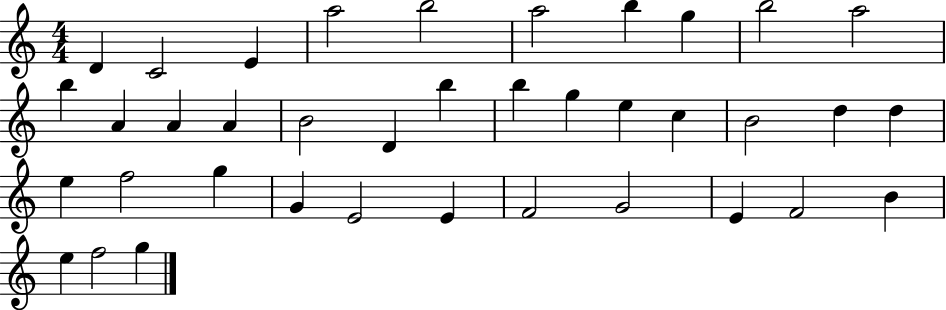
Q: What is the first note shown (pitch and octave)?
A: D4